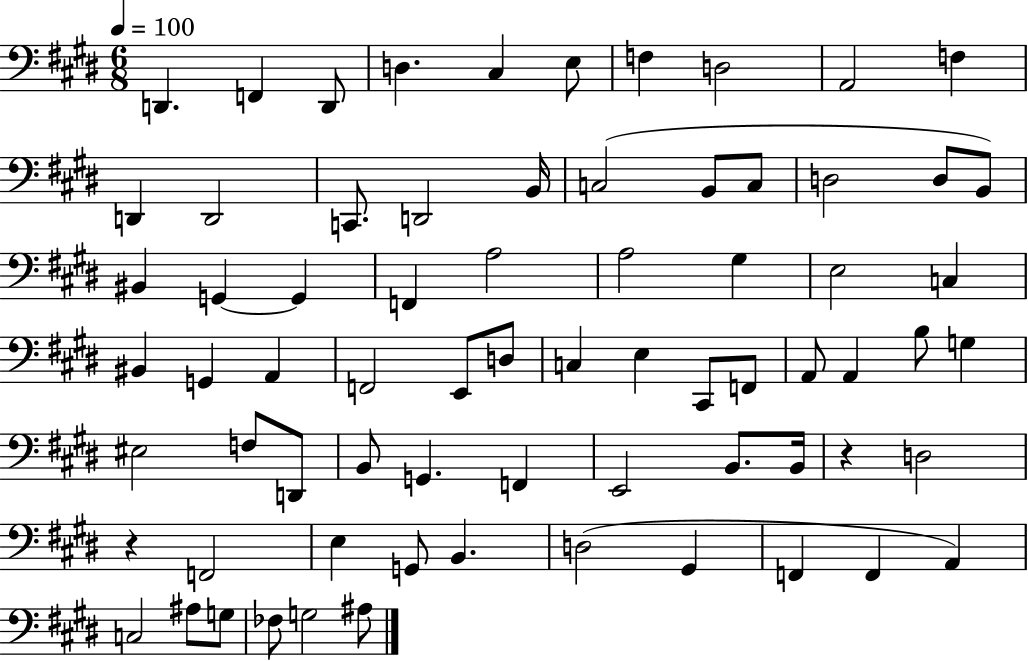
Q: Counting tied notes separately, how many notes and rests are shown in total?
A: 71